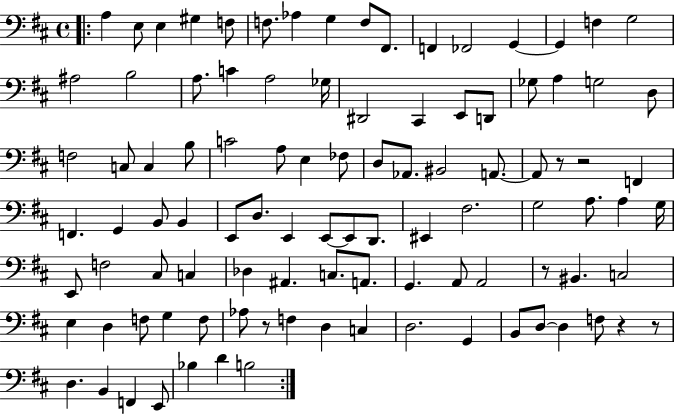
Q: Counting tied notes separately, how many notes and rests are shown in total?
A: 101